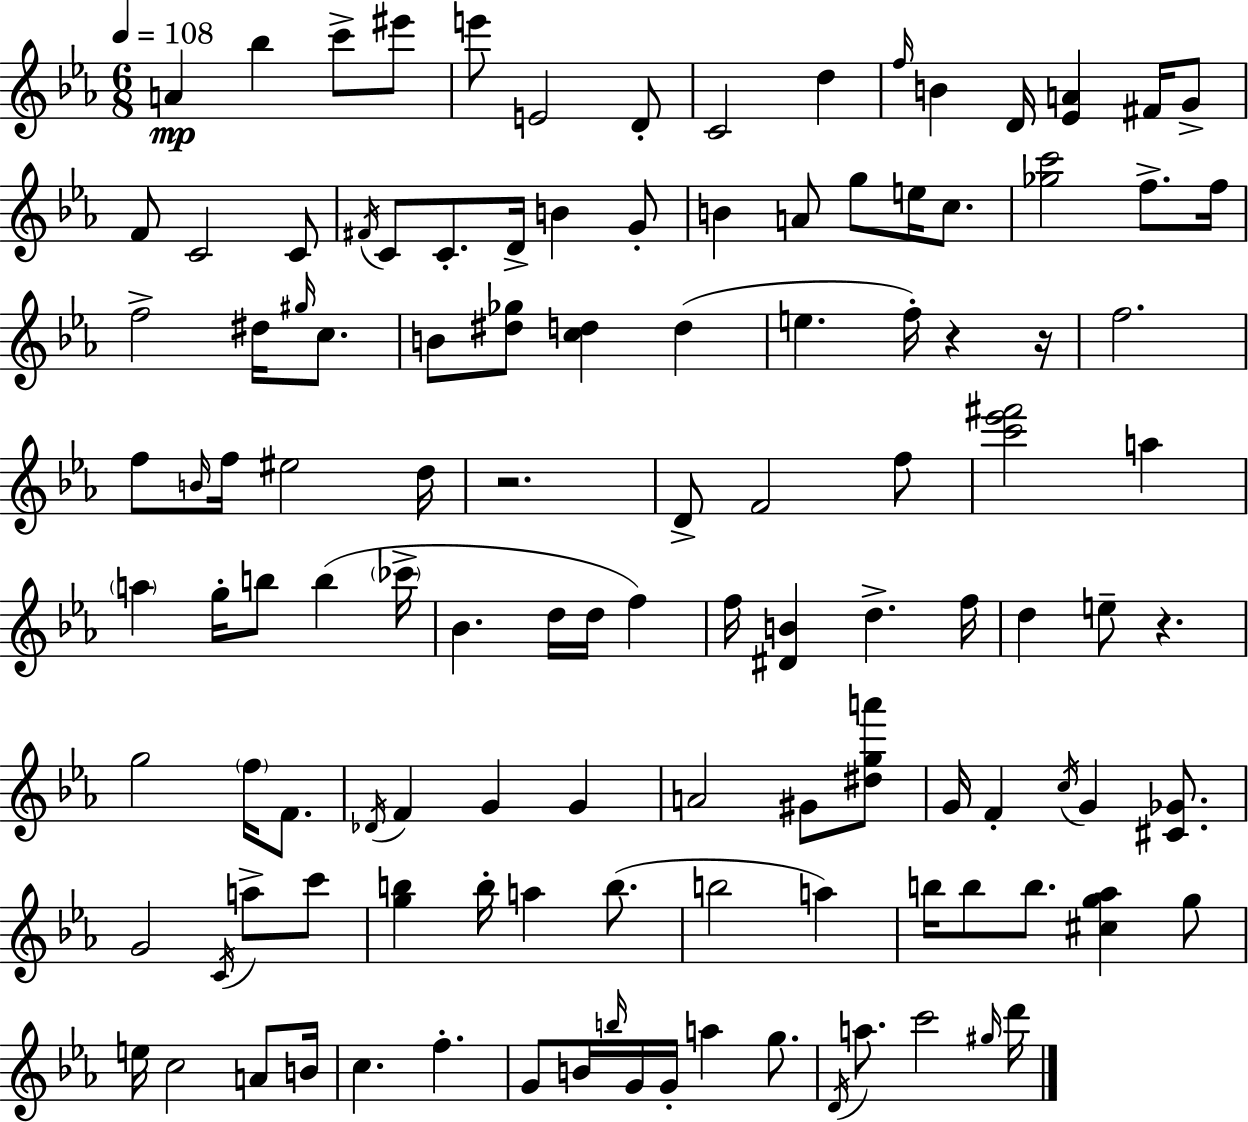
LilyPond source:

{
  \clef treble
  \numericTimeSignature
  \time 6/8
  \key c \minor
  \tempo 4 = 108
  a'4\mp bes''4 c'''8-> eis'''8 | e'''8 e'2 d'8-. | c'2 d''4 | \grace { f''16 } b'4 d'16 <ees' a'>4 fis'16 g'8-> | \break f'8 c'2 c'8 | \acciaccatura { fis'16 } c'8 c'8.-. d'16-> b'4 g'8-. | b'4 a'8 g''8 e''16 c''8. | <ges'' c'''>2 f''8.-> f''16 | \break f''2-> dis''16 \grace { gis''16 } c''8. | b'8 <dis'' ges''>8 <c'' d''>4 d''4( | e''4. f''16-.) r4 r16 | f''2. | \break f''8 \grace { b'16 } f''16 eis''2 d''16 | r2. | d'8-> f'2 f''8 | <c''' ees''' fis'''>2 a''4 | \break \parenthesize a''4 g''16-. b''8 b''4( \parenthesize ces'''16-> | bes'4. d''16 d''16 f''4) | f''16 <dis' b'>4 d''4.-> f''16 | d''4 e''8-- r4. | \break g''2 \parenthesize f''16 f'8. | \acciaccatura { des'16 } f'4 g'4 g'4 | a'2 gis'8 <dis'' g'' a'''>8 | g'16 f'4-. \acciaccatura { c''16 } g'4 <cis' ges'>8. | \break g'2 \acciaccatura { c'16 } a''8-> c'''8 | <g'' b''>4 b''16-. a''4 b''8.( | b''2 a''4) | b''16 b''8 b''8. <cis'' g'' aes''>4 g''8 | \break e''16 c''2 a'8 b'16 | c''4. f''4.-. | g'8 b'16 \grace { b''16 } g'16 g'16-. a''4 g''8. | \acciaccatura { d'16 } a''8. c'''2 \grace { gis''16 } d'''16 | \break \bar "|."
}